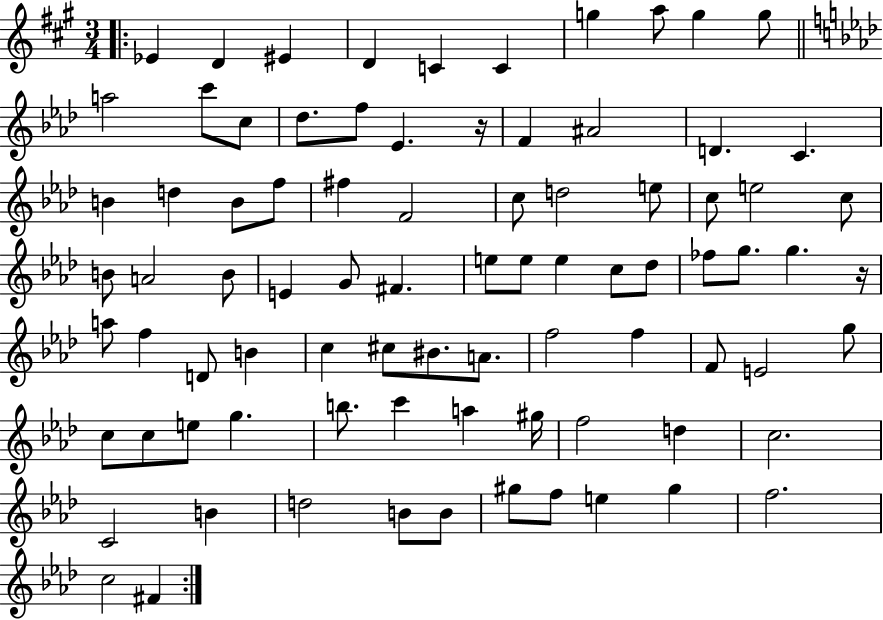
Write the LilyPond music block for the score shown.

{
  \clef treble
  \numericTimeSignature
  \time 3/4
  \key a \major
  \repeat volta 2 { \bar ".|:" ees'4 d'4 eis'4 | d'4 c'4 c'4 | g''4 a''8 g''4 g''8 | \bar "||" \break \key aes \major a''2 c'''8 c''8 | des''8. f''8 ees'4. r16 | f'4 ais'2 | d'4. c'4. | \break b'4 d''4 b'8 f''8 | fis''4 f'2 | c''8 d''2 e''8 | c''8 e''2 c''8 | \break b'8 a'2 b'8 | e'4 g'8 fis'4. | e''8 e''8 e''4 c''8 des''8 | fes''8 g''8. g''4. r16 | \break a''8 f''4 d'8 b'4 | c''4 cis''8 bis'8. a'8. | f''2 f''4 | f'8 e'2 g''8 | \break c''8 c''8 e''8 g''4. | b''8. c'''4 a''4 gis''16 | f''2 d''4 | c''2. | \break c'2 b'4 | d''2 b'8 b'8 | gis''8 f''8 e''4 gis''4 | f''2. | \break c''2 fis'4 | }
}